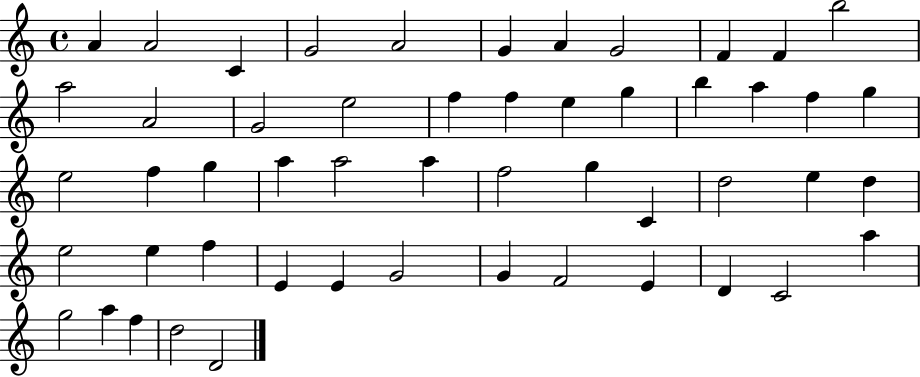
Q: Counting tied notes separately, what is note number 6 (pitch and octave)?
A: G4